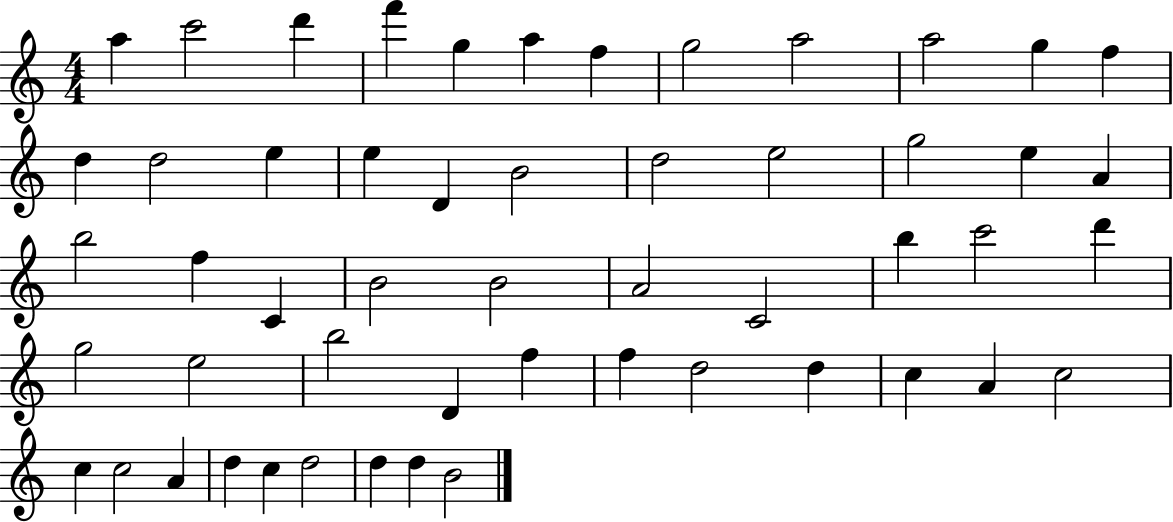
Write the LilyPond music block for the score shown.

{
  \clef treble
  \numericTimeSignature
  \time 4/4
  \key c \major
  a''4 c'''2 d'''4 | f'''4 g''4 a''4 f''4 | g''2 a''2 | a''2 g''4 f''4 | \break d''4 d''2 e''4 | e''4 d'4 b'2 | d''2 e''2 | g''2 e''4 a'4 | \break b''2 f''4 c'4 | b'2 b'2 | a'2 c'2 | b''4 c'''2 d'''4 | \break g''2 e''2 | b''2 d'4 f''4 | f''4 d''2 d''4 | c''4 a'4 c''2 | \break c''4 c''2 a'4 | d''4 c''4 d''2 | d''4 d''4 b'2 | \bar "|."
}